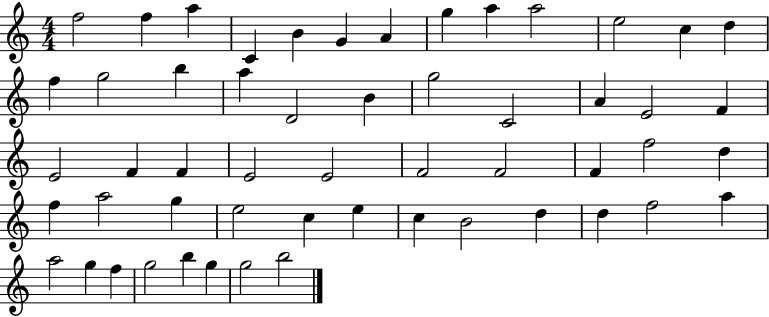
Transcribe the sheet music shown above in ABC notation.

X:1
T:
M:4/4
L:1/8
K:C
f4 f2 a2 | C2 B2 G2 A2 | g2 a2 a4 | e4 c2 d2 |
f2 g4 b2 | a2 D4 B2 | g4 C4 | A2 E4 F2 |
E4 F2 F2 | E4 E4 | F4 F4 | F2 f4 d2 |
f2 a4 g2 | e4 c2 e2 | c2 B4 d2 | d2 f4 a2 |
a4 g2 f2 | g4 b2 g2 | g4 b4 |]